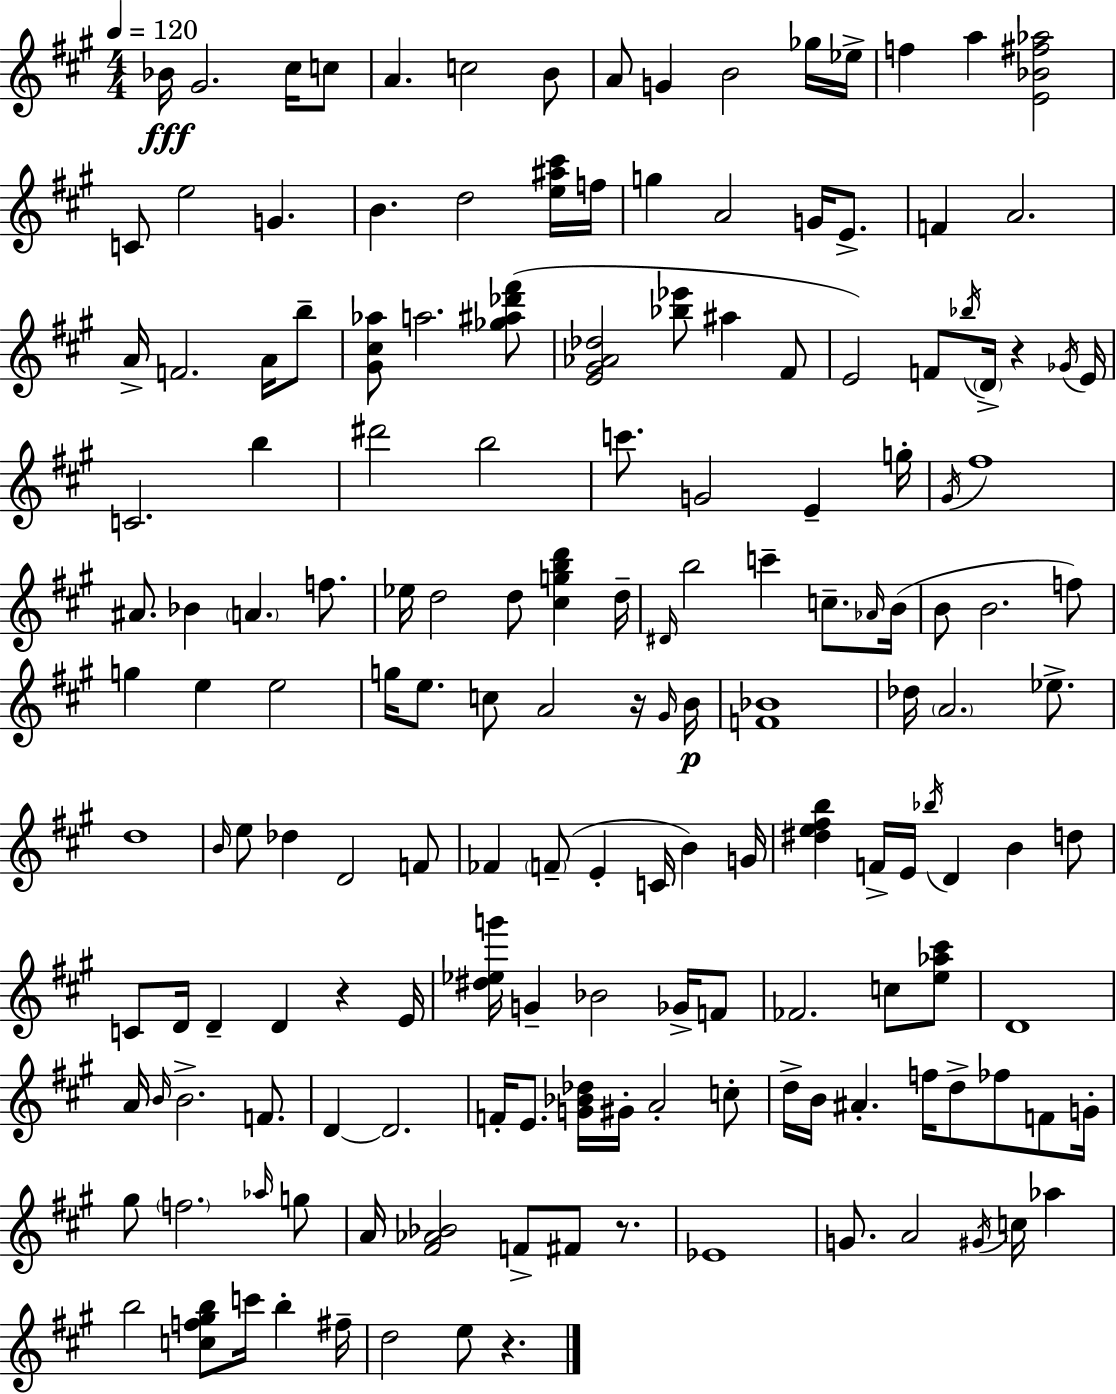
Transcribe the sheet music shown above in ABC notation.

X:1
T:
M:4/4
L:1/8
Q:1/4=120
K:A
!fff!_B/2 G6 c/2 =c | A3 =c4 B | A =G2 B4 _g/2 !accent!_e/2 | =f2 a2 [E_B^f_a]4 |
=C e4 =G3 | B3 d4 [e^ac']/2 =f/2 | =g2 A4 =G/2 !accent!E3/2 | =F2 A6 |
!accent!A/2 =F6 A/2 !tenuto!b | [Gc_a] =a6 ([_g^a_d'f'] | [EG_A_d]4 [_b_e'] ^a2 F | E4) =F {/_b/2} !accent!D/2 z2 {/_G/2} E/2 |
=C6 b2 | ^d'4 b4 | =c'3/2 =G4 !tenuto!E2 .=g/2 | {/G/2} f8 |
^A3/2 _B2 =A3 =f3/2 | _e/2 d4 d [c=gbd']2 !tenuto!d/2 | {^D/2} b4 !tenuto!=c'2 !tenuto!=c3/2 {_A/2} (B/2 | B B6 =f) |
=g2 e2 e4 | =g/2 e3/2 =c A4 z/2 {^G/2} !p!B/2 | [=F_B]8 | _d/2 A6 !accent!_e3/2 |
d8 | {B/2} e _d2 =D4 =F | _F2 (!tenuto!=F .E2 =C/2 B2) =G/2 | [^defb]2 !accent!=F/2 E/2 {/_b/2} =D2 =B2 =d |
=C D/2 !tenuto!D2 D2 z2 E/2 | [^d_e=g']/2 !tenuto!=G2 _B4 !accent!_G/2 =F | _F6 =c [e_a^c'] | D8 |
A/2 {B/2} !accent!B6 =F3/2 | D2- D6 | .=F/2 E3/2 [=G_B_d]/2 .^G/2 .A4 .=c | !accent!d/2 B/2 .^A3 =f/2 !accent!d _f =F .=G/2 |
g =f6 {_a/2} =g | A/2 [F_A_B]4 !accent!=F ^F z3/2 | _E8 | =G3/2 A4 {/^G/2} =c/2 _a2 |
b4 [=c=fgb] =c'/2 .b2 !tenuto!^f/2 | d4 e z3 |]